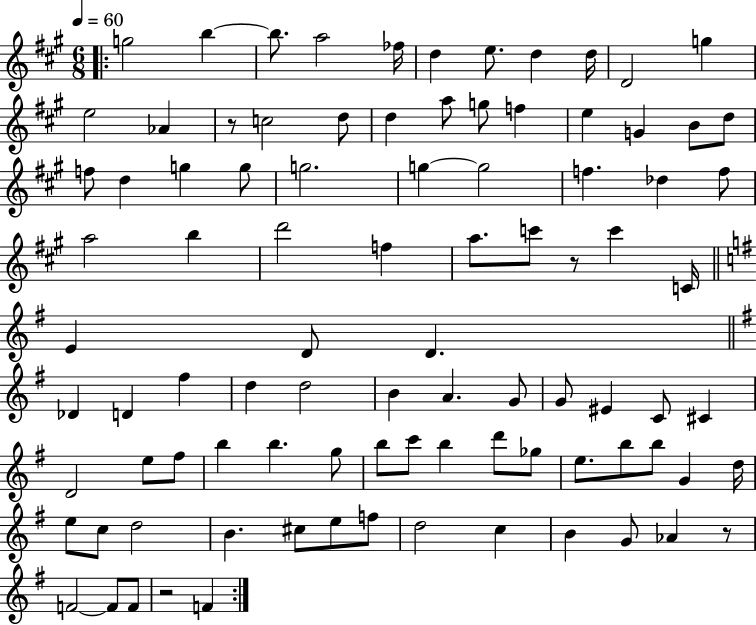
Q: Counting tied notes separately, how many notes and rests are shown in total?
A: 92